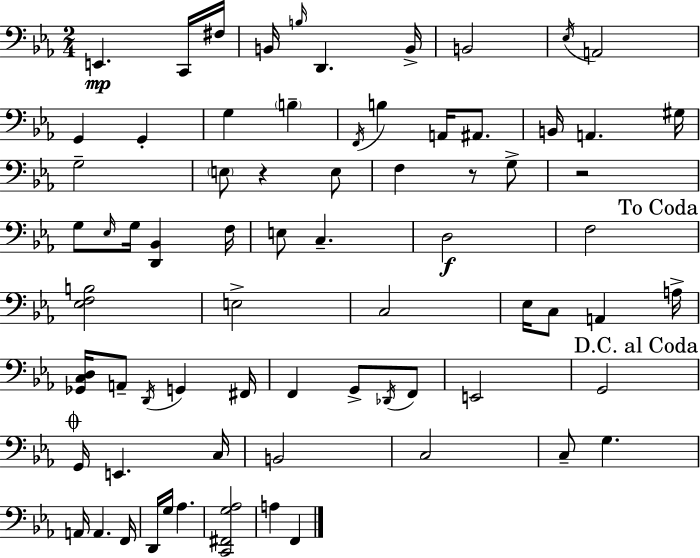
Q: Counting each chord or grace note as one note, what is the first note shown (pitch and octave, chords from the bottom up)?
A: E2